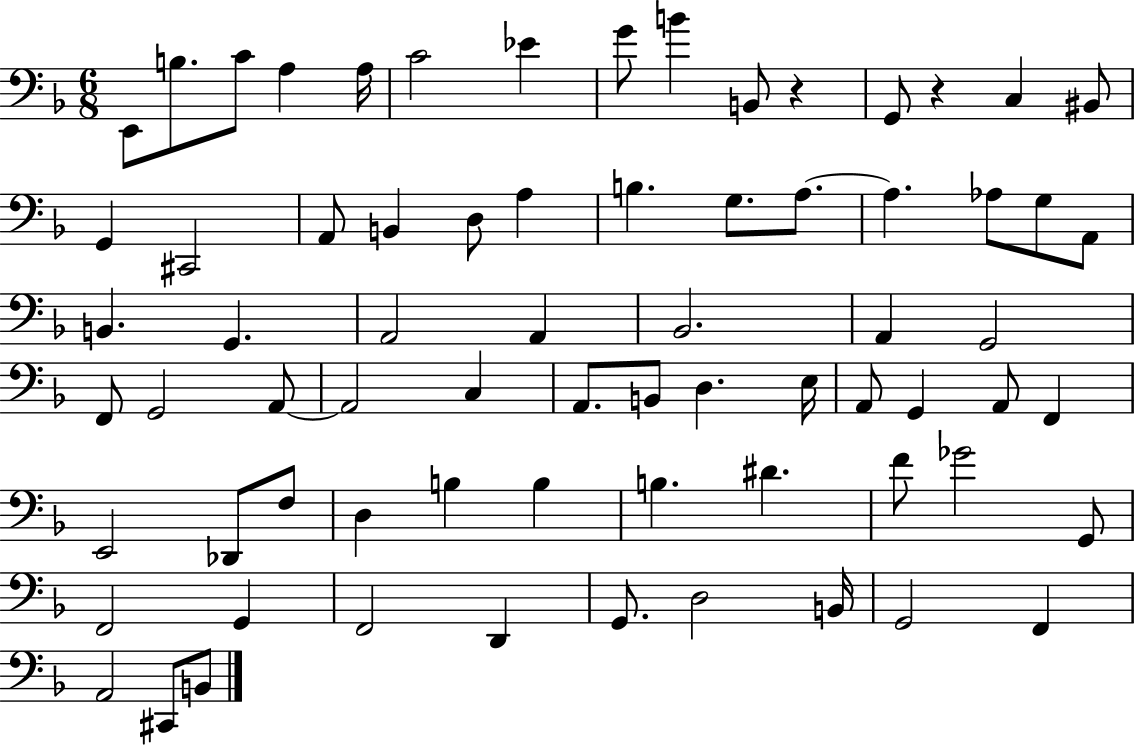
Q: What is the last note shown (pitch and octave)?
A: B2